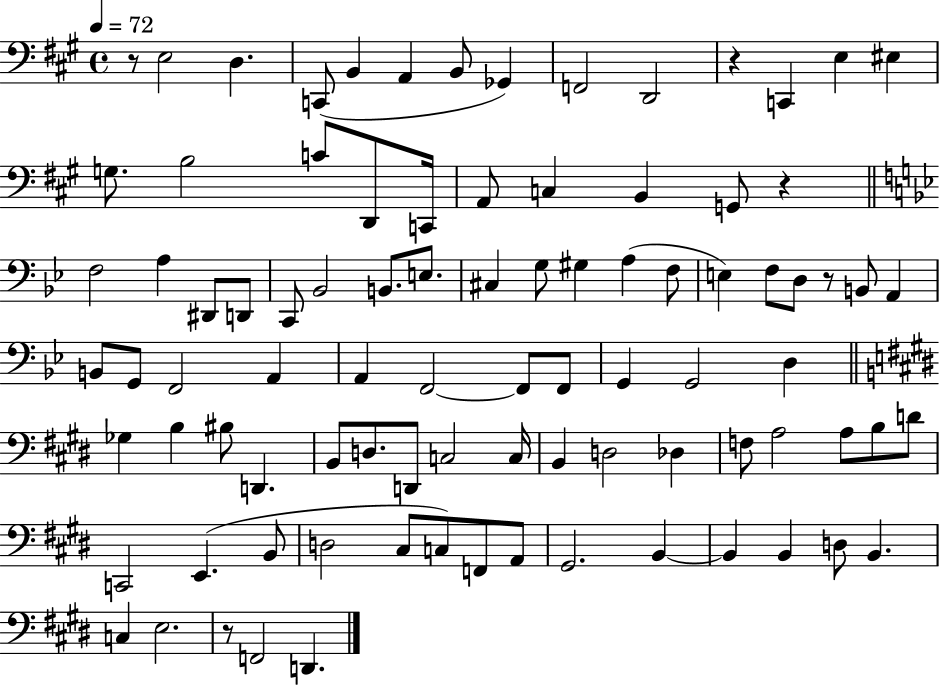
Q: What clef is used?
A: bass